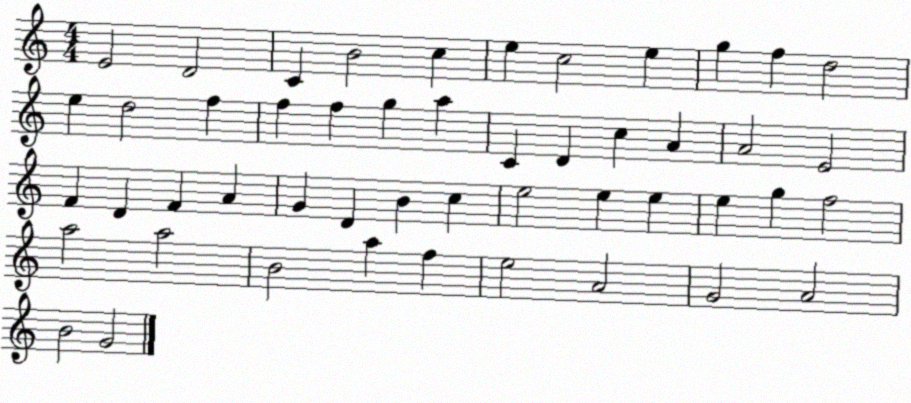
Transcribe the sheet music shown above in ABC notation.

X:1
T:
M:4/4
L:1/8
K:C
E4 D4 | C2 B4 c2 | e2 c4 e2 | g2 f2 d4 |
e2 d4 f2 | f2 f2 g2 a2 | C2 D2 c2 A2 | A4 E4 |
F2 D2 F2 A2 | G2 D2 B2 c2 | e4 e2 e2 | e2 g2 f4 |
a4 a4 | B4 a2 f2 | e4 A4 | G4 A4 |
B4 G4 |]